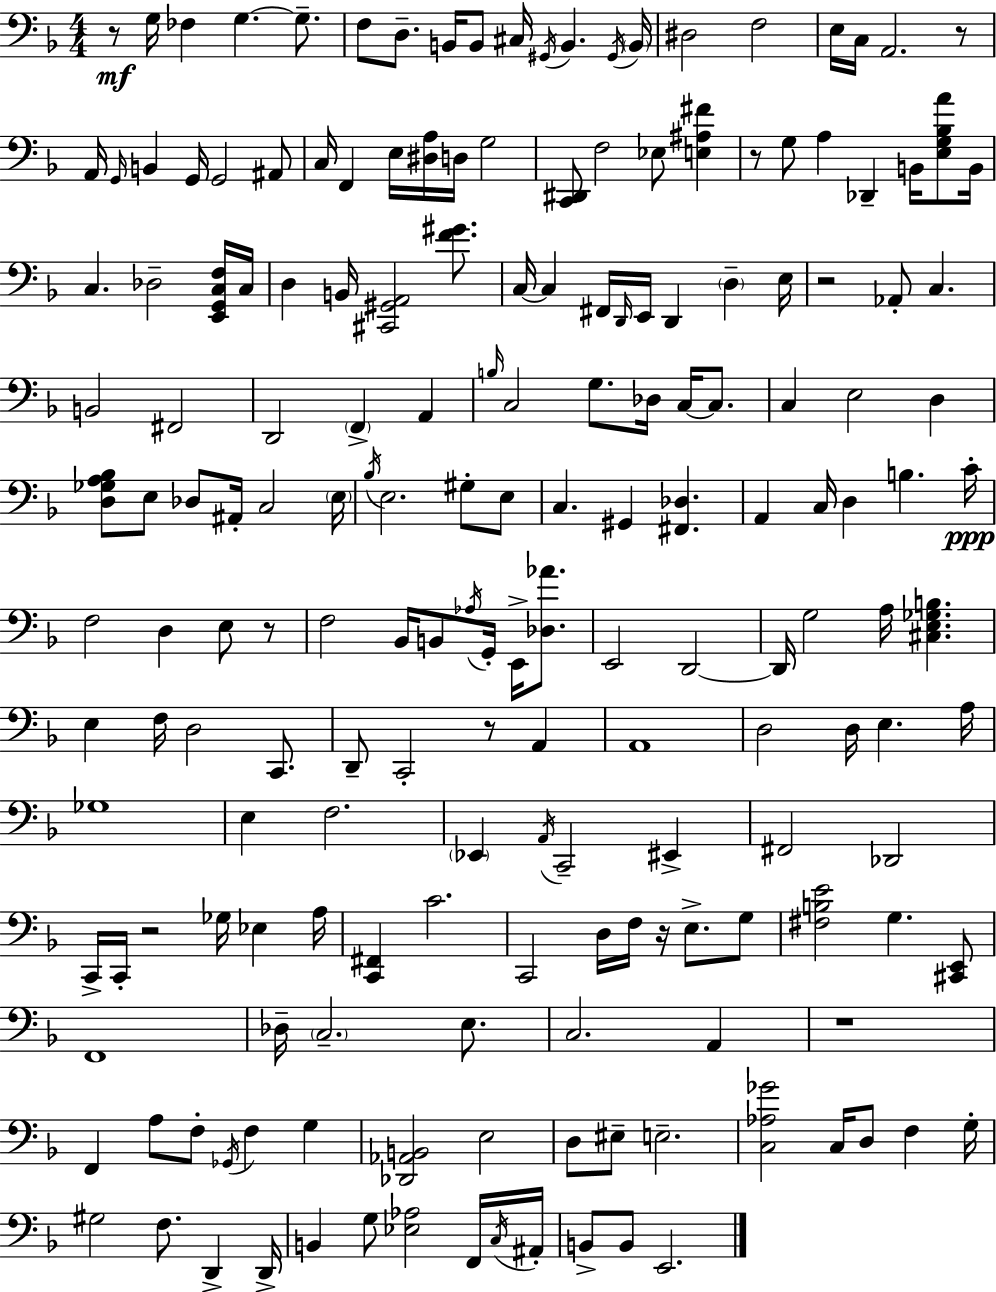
{
  \clef bass
  \numericTimeSignature
  \time 4/4
  \key d \minor
  r8\mf g16 fes4 g4.~ g8.-- | f8 d8.-- b,16 b,8 cis16 \acciaccatura { gis,16 } b,4. \acciaccatura { gis,16 } \parenthesize b,16 | dis2 f2 | e16 c16 a,2. r8 | \break a,16 \grace { g,16 } b,4 g,16 g,2 ais,8 | c16 f,4 e16 <dis a>16 d16 g2 | <c, dis,>8 f2 ees8 <e ais fis'>4 | r8 g8 a4 des,4-- b,16 <e g bes a'>8 b,16 | \break c4. des2-- <e, g, c f>16 c16 | d4 b,16 <cis, gis, a,>2 <f' gis'>8. | c16~ c4 fis,16 \grace { d,16 } e,16 d,4 \parenthesize d4-- e16 | r2 aes,8-. c4. | \break b,2 fis,2 | d,2 \parenthesize f,4-> a,4 | \grace { b16 } c2 g8. des16 c16~ c8. | c4 e2 d4 | \break <d ges a bes>8 e8 des8 ais,16-. c2 \parenthesize e16 | \acciaccatura { bes16 } e2. gis8-. e8 | c4. gis,4 <fis, des>4. | a,4 c16 d4 b4. c'16-.\ppp | \break f2 d4 e8 r8 | f2 bes,16 b,8 \acciaccatura { aes16 } g,16-. e,16-> <des aes'>8. | e,2 d,2~ | d,16 g2 a16 <cis e ges b>4. | \break e4 f16 d2 c,8. | d,8-- c,2-. r8 a,4 | a,1 | d2 d16 e4. a16 | \break ges1 | e4 f2. | \parenthesize ees,4 \acciaccatura { a,16 } c,2-- eis,4-> | fis,2 des,2 | \break c,16-> c,16-. r2 ges16 ees4 a16 | <c, fis,>4 c'2. | c,2 d16 f16 r16 e8.-> g8 | <fis b e'>2 g4. <cis, e,>8 | \break f,1 | des16-- \parenthesize c2.-- e8. | c2. a,4 | r1 | \break f,4 a8 f8-. \acciaccatura { ges,16 } f4 g4 | <des, aes, b,>2 e2 | d8 eis8-- e2.-- | <c aes ges'>2 c16 d8 f4 g16-. | \break gis2 f8. d,4-> d,16-> | b,4 g8 <ees aes>2 f,16 \acciaccatura { c16 } ais,16-. | b,8-> b,8 e,2. | \bar "|."
}